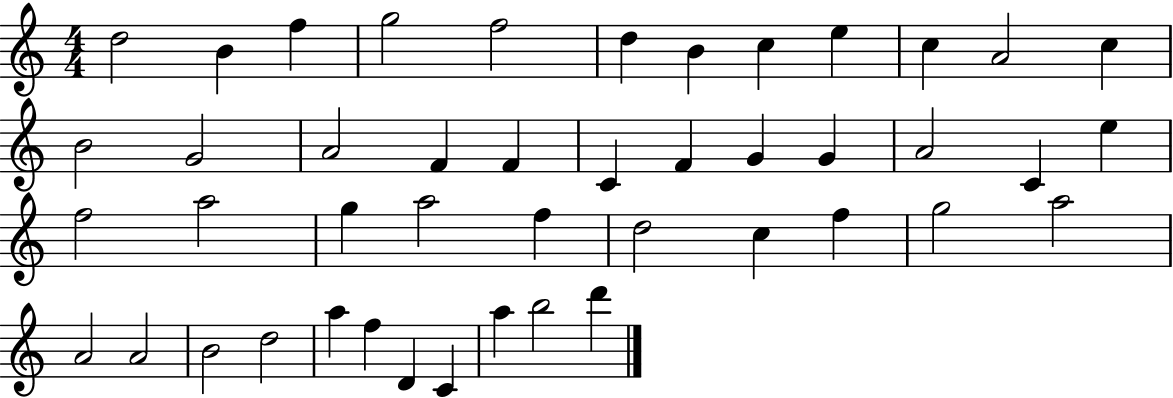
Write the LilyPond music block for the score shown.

{
  \clef treble
  \numericTimeSignature
  \time 4/4
  \key c \major
  d''2 b'4 f''4 | g''2 f''2 | d''4 b'4 c''4 e''4 | c''4 a'2 c''4 | \break b'2 g'2 | a'2 f'4 f'4 | c'4 f'4 g'4 g'4 | a'2 c'4 e''4 | \break f''2 a''2 | g''4 a''2 f''4 | d''2 c''4 f''4 | g''2 a''2 | \break a'2 a'2 | b'2 d''2 | a''4 f''4 d'4 c'4 | a''4 b''2 d'''4 | \break \bar "|."
}